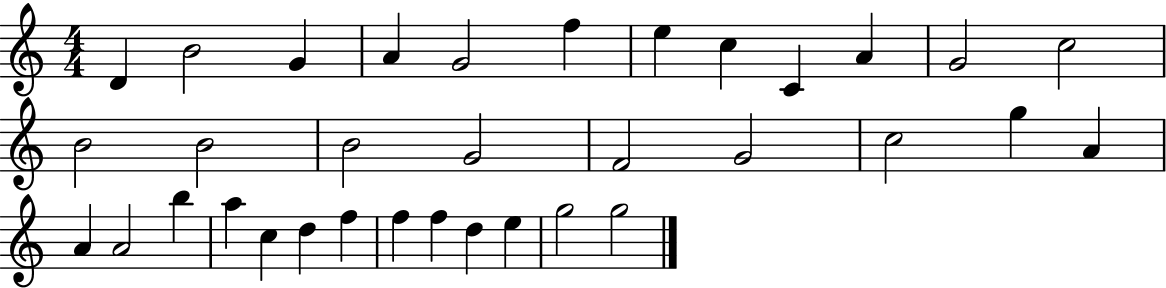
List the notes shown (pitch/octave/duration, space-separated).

D4/q B4/h G4/q A4/q G4/h F5/q E5/q C5/q C4/q A4/q G4/h C5/h B4/h B4/h B4/h G4/h F4/h G4/h C5/h G5/q A4/q A4/q A4/h B5/q A5/q C5/q D5/q F5/q F5/q F5/q D5/q E5/q G5/h G5/h